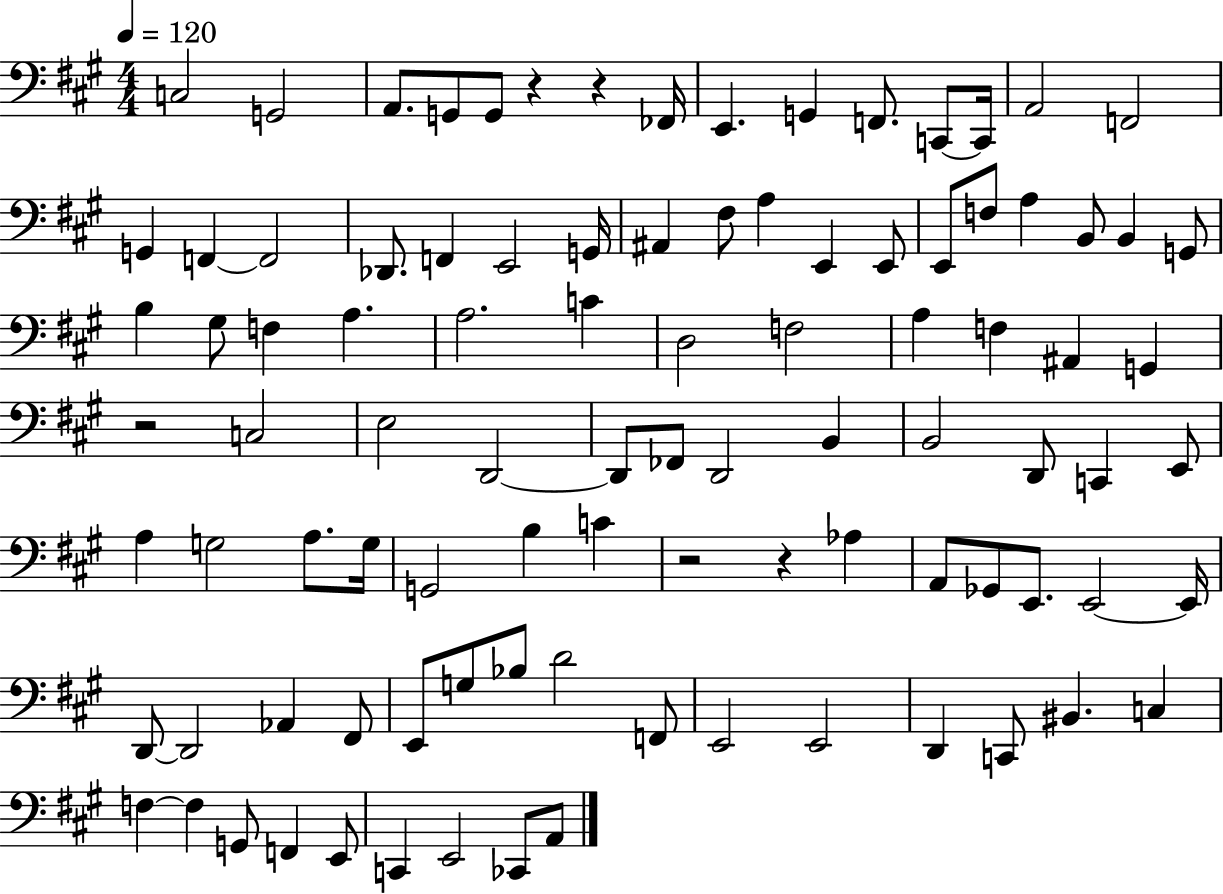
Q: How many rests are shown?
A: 5